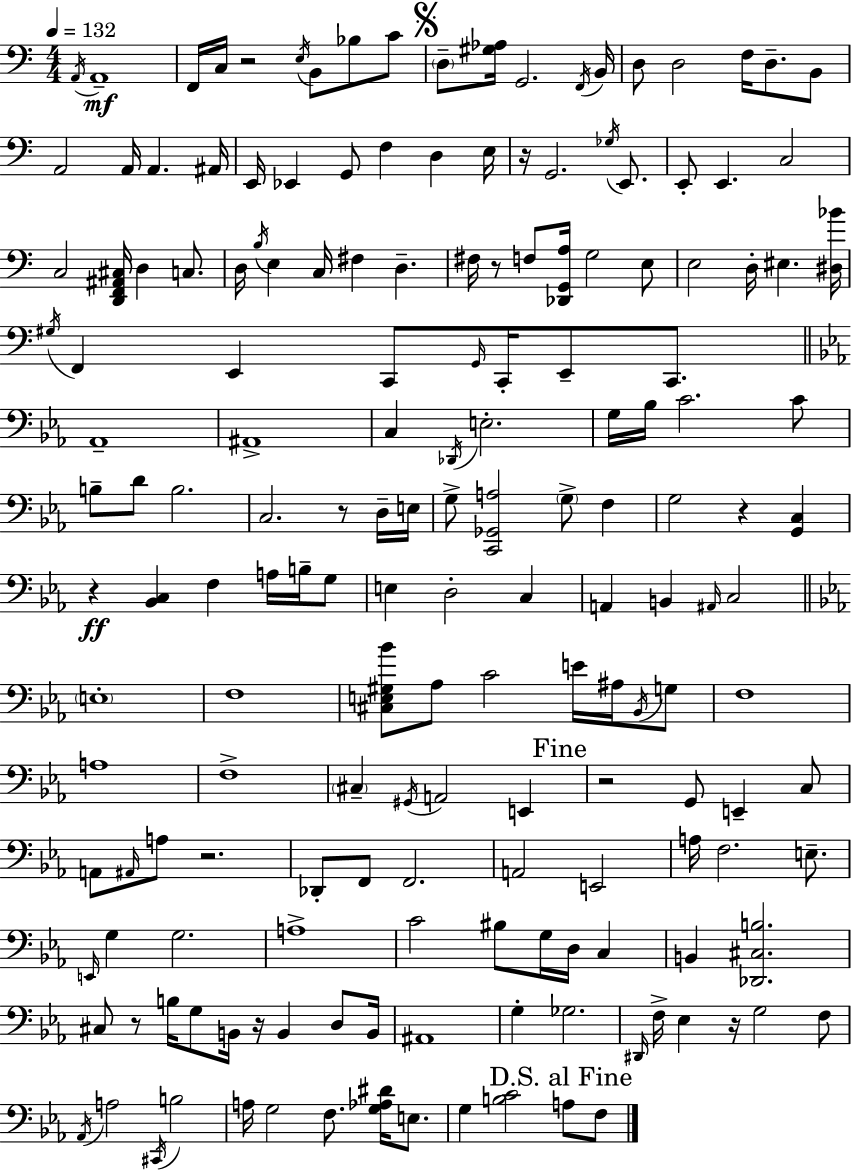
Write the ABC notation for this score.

X:1
T:
M:4/4
L:1/8
Q:1/4=132
K:C clef=bass
{/A,,/2} !mf!!tenuto!A,,8 | F,,/2 C,/2 z4 {/E,/2} B,, _B, C !segno!| !tenuto!D, [^G,_A,]/2 =G,,6 {/F,,/2} B,,/2 | D, D,4 F,/2 !tenuto!D,3/2 B,, |
A,,4 A,,/2 A,,3 ^A,,/2 | E,,/2 _E,,2 G,, F,2 D,2 =E,/2 | z/2 G,,6 {/_G,/2} E,,3/2 | .E,, E,,3 C,4 |
C,4 [D,,F,,^A,,^C,]/2 D,2 =C,3/2 | D,/2 {/B,/2} E,2 C,/2 ^F,2 !tenuto!D,3 | ^F,/2 z =F, [_D,,G,,A,]/2 G,4 E, | E,4 .D,/2 ^E,3 [^D,_B]/2 |
{/^G,/2} F,,2 E,,2 C,, {=G,,/2} .C,,/2 !tenuto!E,, C,,3/2 ||
K:Eb clef=bass
!tenuto!A,,8 | !accent!^A,,8 | C,2 {/_D,,/2} .=E,6 | G,/2 B,/2 C6 C |
!tenuto!=B, D =B,6 | C,6 z !tenuto!D,/2 =E,/2 | !accent!G, [C,,_G,,=A,]4 !accent!=G, F,2 | G,4 z2 [G,,C,]2 |
!ff!z2 [B,,C,]2 F,2 =A,/2 !tenuto!=B,/2 G, | =E,2 .D,4 C,2 | =A,,2 =B,,2 {^A,,/2} C,4 ||
K:Eb clef=bass
.=E,8 | F,8 | [^C,=E,^G,B] A, =C4 =E/2 ^A,/2 {/B,,/2} =G, | F,8 |
=A,8 | !accent!F,8 | !tenuto!^C,2 {/^G,,/2} =A,,4 =E,,2 "^Fine"| z4 G,, !tenuto!=E,,2 C, |
=A,, {^A,,/2} =A, z6 | ._D,, F,, F,,6 | =A,,4 =E,,4 | =A,/2 F,6 !tenuto!=E,3/2 |
{=E,,/2} G,2 G,6 | !accent!=A,8 | C4 ^B, G,/2 D,/2 C,2 | =B,,2 [_D,,^C,=B,]6 |
^C, z =B,/2 G, =B,,/2 z/2 =B,,2 D, =B,,/2 | ^A,,8 | .G,2 _G,6 | {^D,,/2} !accent!F,/2 E,2 z/2 G,4 F, |
{/A,,/2} =A,4 {/^C,,/2} =B,4 | =A,/2 G,4 F,3/2 [G,_A,^D]/2 =E,3/2 | G,2 [=B,C]4 =A, F, "^D.S. al Fine"|]